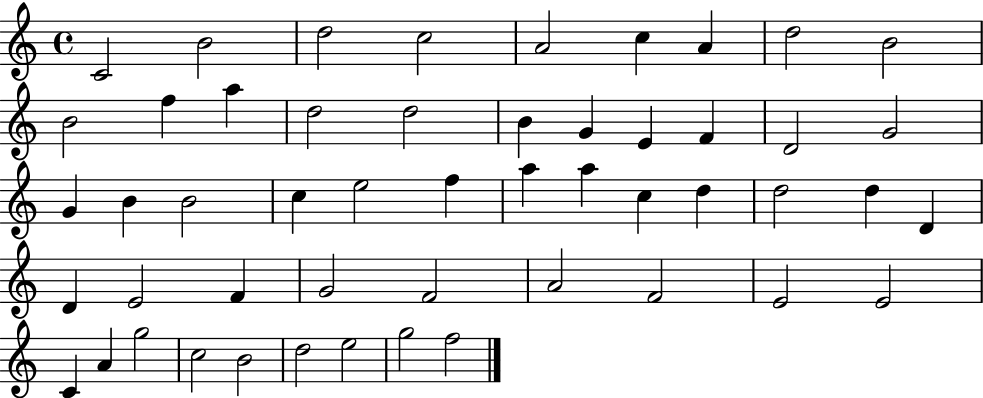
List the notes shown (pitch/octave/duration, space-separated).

C4/h B4/h D5/h C5/h A4/h C5/q A4/q D5/h B4/h B4/h F5/q A5/q D5/h D5/h B4/q G4/q E4/q F4/q D4/h G4/h G4/q B4/q B4/h C5/q E5/h F5/q A5/q A5/q C5/q D5/q D5/h D5/q D4/q D4/q E4/h F4/q G4/h F4/h A4/h F4/h E4/h E4/h C4/q A4/q G5/h C5/h B4/h D5/h E5/h G5/h F5/h